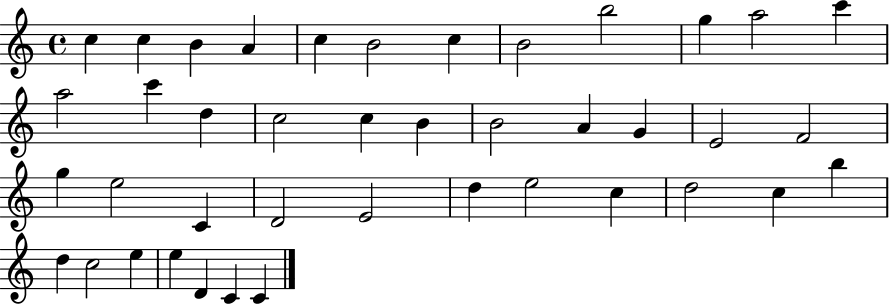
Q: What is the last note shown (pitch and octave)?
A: C4